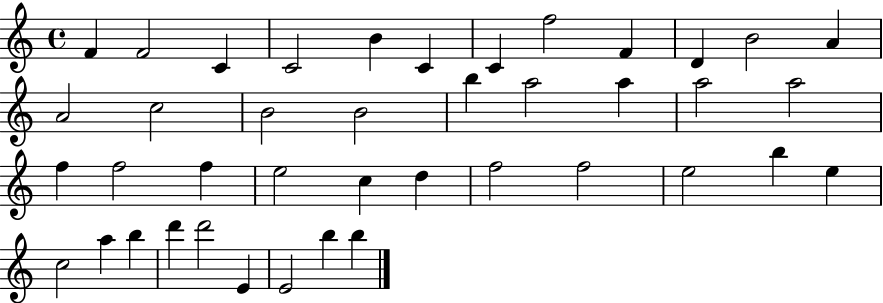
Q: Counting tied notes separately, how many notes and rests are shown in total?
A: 41